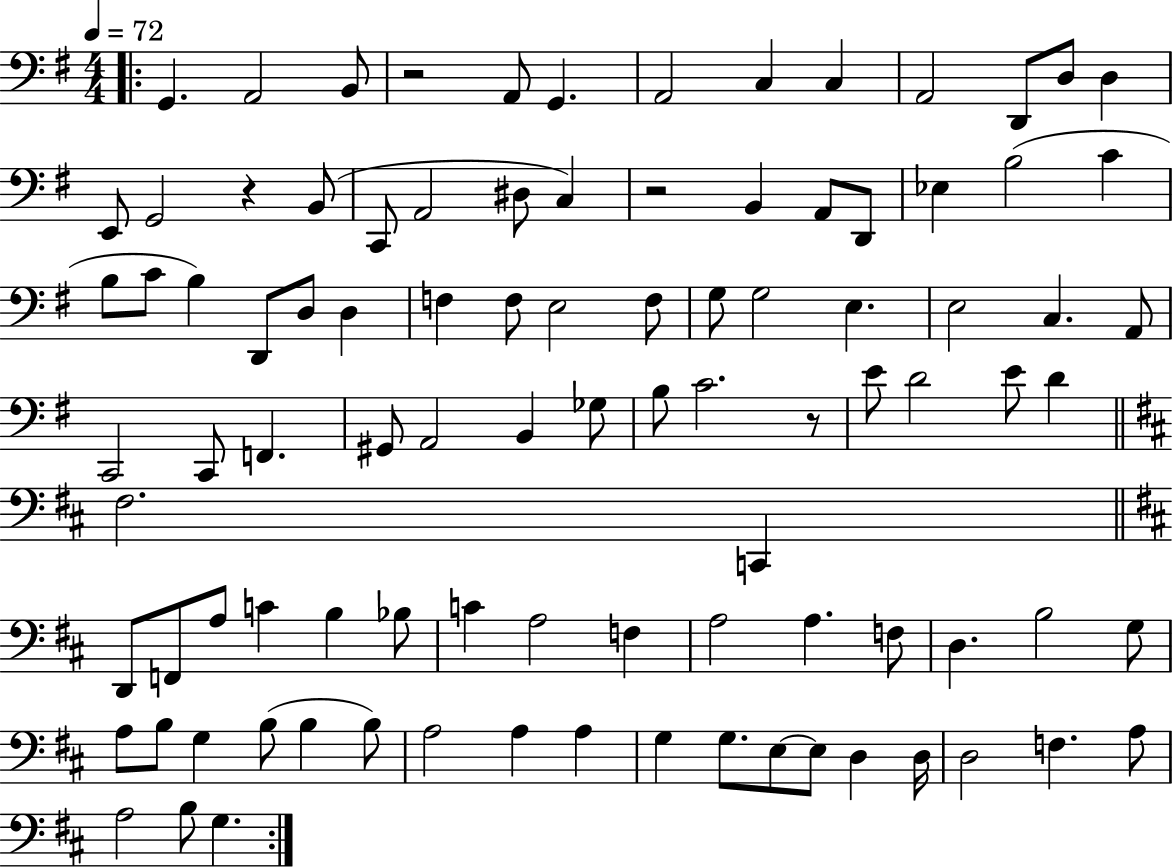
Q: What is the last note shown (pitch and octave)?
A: G3